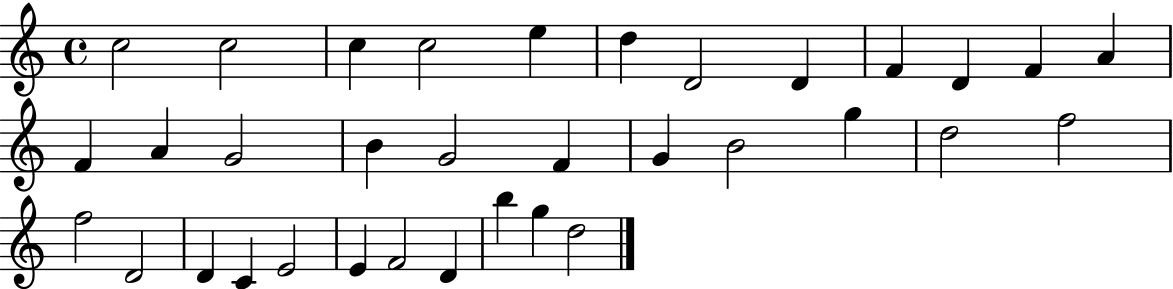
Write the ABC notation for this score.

X:1
T:
M:C
L:1/8
K:C
c4 c4 | c2 c4 e2 | d2 D4 D2 | F2 D2 F2 A2 |
F2 A2 G4 | B2 G4 F2 | G2 B4 g2 | d4 f4 |
f4 D4 | D2 C2 E4 | E2 F4 D2 | b2 g2 d4 |]